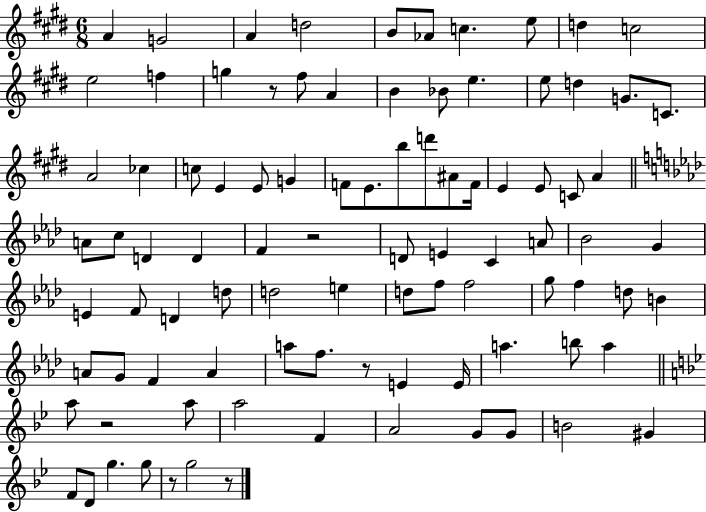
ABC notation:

X:1
T:
M:6/8
L:1/8
K:E
A2 =G4 | A2 =d4 | B _A =c3 e | =d2 =c4 |
e4 =f2 | =g2 z f A2 | B2 _B e3 | e =d2 =G3/2 =C3/2 |
A4 _c2 | =c E2 E =G2 | =F E3/2 b =d' ^A =F/2 | E2 E =C A2 ||
K:Fm
=A c =D2 =D2 | F2 z4 | =D =E2 C2 =A | B4 G2 |
=E2 F =D2 =d | =d4 =e2 | =d f f4 | g f2 =d =B2 |
=A G F2 =A2 | =a f3/2 z =E2 =E/2 | =a3 =b =a2 ||
K:Bb
a z4 a | a4 F2 | A4 G G | =B4 ^G2 |
F D g3 g | z g4 z |]